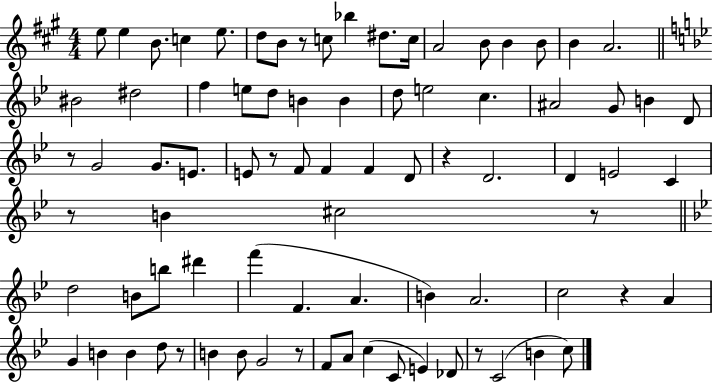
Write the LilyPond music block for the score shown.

{
  \clef treble
  \numericTimeSignature
  \time 4/4
  \key a \major
  e''8 e''4 b'8. c''4 e''8. | d''8 b'8 r8 c''8 bes''4 dis''8. c''16 | a'2 b'8 b'4 b'8 | b'4 a'2. | \break \bar "||" \break \key g \minor bis'2 dis''2 | f''4 e''8 d''8 b'4 b'4 | d''8 e''2 c''4. | ais'2 g'8 b'4 d'8 | \break r8 g'2 g'8. e'8. | e'8 r8 f'8 f'4 f'4 d'8 | r4 d'2. | d'4 e'2 c'4 | \break r8 b'4 cis''2 r8 | \bar "||" \break \key g \minor d''2 b'8 b''8 dis'''4 | f'''4( f'4. a'4. | b'4) a'2. | c''2 r4 a'4 | \break g'4 b'4 b'4 d''8 r8 | b'4 b'8 g'2 r8 | f'8 a'8 c''4( c'8 e'4) des'8 | r8 c'2( b'4 c''8) | \break \bar "|."
}